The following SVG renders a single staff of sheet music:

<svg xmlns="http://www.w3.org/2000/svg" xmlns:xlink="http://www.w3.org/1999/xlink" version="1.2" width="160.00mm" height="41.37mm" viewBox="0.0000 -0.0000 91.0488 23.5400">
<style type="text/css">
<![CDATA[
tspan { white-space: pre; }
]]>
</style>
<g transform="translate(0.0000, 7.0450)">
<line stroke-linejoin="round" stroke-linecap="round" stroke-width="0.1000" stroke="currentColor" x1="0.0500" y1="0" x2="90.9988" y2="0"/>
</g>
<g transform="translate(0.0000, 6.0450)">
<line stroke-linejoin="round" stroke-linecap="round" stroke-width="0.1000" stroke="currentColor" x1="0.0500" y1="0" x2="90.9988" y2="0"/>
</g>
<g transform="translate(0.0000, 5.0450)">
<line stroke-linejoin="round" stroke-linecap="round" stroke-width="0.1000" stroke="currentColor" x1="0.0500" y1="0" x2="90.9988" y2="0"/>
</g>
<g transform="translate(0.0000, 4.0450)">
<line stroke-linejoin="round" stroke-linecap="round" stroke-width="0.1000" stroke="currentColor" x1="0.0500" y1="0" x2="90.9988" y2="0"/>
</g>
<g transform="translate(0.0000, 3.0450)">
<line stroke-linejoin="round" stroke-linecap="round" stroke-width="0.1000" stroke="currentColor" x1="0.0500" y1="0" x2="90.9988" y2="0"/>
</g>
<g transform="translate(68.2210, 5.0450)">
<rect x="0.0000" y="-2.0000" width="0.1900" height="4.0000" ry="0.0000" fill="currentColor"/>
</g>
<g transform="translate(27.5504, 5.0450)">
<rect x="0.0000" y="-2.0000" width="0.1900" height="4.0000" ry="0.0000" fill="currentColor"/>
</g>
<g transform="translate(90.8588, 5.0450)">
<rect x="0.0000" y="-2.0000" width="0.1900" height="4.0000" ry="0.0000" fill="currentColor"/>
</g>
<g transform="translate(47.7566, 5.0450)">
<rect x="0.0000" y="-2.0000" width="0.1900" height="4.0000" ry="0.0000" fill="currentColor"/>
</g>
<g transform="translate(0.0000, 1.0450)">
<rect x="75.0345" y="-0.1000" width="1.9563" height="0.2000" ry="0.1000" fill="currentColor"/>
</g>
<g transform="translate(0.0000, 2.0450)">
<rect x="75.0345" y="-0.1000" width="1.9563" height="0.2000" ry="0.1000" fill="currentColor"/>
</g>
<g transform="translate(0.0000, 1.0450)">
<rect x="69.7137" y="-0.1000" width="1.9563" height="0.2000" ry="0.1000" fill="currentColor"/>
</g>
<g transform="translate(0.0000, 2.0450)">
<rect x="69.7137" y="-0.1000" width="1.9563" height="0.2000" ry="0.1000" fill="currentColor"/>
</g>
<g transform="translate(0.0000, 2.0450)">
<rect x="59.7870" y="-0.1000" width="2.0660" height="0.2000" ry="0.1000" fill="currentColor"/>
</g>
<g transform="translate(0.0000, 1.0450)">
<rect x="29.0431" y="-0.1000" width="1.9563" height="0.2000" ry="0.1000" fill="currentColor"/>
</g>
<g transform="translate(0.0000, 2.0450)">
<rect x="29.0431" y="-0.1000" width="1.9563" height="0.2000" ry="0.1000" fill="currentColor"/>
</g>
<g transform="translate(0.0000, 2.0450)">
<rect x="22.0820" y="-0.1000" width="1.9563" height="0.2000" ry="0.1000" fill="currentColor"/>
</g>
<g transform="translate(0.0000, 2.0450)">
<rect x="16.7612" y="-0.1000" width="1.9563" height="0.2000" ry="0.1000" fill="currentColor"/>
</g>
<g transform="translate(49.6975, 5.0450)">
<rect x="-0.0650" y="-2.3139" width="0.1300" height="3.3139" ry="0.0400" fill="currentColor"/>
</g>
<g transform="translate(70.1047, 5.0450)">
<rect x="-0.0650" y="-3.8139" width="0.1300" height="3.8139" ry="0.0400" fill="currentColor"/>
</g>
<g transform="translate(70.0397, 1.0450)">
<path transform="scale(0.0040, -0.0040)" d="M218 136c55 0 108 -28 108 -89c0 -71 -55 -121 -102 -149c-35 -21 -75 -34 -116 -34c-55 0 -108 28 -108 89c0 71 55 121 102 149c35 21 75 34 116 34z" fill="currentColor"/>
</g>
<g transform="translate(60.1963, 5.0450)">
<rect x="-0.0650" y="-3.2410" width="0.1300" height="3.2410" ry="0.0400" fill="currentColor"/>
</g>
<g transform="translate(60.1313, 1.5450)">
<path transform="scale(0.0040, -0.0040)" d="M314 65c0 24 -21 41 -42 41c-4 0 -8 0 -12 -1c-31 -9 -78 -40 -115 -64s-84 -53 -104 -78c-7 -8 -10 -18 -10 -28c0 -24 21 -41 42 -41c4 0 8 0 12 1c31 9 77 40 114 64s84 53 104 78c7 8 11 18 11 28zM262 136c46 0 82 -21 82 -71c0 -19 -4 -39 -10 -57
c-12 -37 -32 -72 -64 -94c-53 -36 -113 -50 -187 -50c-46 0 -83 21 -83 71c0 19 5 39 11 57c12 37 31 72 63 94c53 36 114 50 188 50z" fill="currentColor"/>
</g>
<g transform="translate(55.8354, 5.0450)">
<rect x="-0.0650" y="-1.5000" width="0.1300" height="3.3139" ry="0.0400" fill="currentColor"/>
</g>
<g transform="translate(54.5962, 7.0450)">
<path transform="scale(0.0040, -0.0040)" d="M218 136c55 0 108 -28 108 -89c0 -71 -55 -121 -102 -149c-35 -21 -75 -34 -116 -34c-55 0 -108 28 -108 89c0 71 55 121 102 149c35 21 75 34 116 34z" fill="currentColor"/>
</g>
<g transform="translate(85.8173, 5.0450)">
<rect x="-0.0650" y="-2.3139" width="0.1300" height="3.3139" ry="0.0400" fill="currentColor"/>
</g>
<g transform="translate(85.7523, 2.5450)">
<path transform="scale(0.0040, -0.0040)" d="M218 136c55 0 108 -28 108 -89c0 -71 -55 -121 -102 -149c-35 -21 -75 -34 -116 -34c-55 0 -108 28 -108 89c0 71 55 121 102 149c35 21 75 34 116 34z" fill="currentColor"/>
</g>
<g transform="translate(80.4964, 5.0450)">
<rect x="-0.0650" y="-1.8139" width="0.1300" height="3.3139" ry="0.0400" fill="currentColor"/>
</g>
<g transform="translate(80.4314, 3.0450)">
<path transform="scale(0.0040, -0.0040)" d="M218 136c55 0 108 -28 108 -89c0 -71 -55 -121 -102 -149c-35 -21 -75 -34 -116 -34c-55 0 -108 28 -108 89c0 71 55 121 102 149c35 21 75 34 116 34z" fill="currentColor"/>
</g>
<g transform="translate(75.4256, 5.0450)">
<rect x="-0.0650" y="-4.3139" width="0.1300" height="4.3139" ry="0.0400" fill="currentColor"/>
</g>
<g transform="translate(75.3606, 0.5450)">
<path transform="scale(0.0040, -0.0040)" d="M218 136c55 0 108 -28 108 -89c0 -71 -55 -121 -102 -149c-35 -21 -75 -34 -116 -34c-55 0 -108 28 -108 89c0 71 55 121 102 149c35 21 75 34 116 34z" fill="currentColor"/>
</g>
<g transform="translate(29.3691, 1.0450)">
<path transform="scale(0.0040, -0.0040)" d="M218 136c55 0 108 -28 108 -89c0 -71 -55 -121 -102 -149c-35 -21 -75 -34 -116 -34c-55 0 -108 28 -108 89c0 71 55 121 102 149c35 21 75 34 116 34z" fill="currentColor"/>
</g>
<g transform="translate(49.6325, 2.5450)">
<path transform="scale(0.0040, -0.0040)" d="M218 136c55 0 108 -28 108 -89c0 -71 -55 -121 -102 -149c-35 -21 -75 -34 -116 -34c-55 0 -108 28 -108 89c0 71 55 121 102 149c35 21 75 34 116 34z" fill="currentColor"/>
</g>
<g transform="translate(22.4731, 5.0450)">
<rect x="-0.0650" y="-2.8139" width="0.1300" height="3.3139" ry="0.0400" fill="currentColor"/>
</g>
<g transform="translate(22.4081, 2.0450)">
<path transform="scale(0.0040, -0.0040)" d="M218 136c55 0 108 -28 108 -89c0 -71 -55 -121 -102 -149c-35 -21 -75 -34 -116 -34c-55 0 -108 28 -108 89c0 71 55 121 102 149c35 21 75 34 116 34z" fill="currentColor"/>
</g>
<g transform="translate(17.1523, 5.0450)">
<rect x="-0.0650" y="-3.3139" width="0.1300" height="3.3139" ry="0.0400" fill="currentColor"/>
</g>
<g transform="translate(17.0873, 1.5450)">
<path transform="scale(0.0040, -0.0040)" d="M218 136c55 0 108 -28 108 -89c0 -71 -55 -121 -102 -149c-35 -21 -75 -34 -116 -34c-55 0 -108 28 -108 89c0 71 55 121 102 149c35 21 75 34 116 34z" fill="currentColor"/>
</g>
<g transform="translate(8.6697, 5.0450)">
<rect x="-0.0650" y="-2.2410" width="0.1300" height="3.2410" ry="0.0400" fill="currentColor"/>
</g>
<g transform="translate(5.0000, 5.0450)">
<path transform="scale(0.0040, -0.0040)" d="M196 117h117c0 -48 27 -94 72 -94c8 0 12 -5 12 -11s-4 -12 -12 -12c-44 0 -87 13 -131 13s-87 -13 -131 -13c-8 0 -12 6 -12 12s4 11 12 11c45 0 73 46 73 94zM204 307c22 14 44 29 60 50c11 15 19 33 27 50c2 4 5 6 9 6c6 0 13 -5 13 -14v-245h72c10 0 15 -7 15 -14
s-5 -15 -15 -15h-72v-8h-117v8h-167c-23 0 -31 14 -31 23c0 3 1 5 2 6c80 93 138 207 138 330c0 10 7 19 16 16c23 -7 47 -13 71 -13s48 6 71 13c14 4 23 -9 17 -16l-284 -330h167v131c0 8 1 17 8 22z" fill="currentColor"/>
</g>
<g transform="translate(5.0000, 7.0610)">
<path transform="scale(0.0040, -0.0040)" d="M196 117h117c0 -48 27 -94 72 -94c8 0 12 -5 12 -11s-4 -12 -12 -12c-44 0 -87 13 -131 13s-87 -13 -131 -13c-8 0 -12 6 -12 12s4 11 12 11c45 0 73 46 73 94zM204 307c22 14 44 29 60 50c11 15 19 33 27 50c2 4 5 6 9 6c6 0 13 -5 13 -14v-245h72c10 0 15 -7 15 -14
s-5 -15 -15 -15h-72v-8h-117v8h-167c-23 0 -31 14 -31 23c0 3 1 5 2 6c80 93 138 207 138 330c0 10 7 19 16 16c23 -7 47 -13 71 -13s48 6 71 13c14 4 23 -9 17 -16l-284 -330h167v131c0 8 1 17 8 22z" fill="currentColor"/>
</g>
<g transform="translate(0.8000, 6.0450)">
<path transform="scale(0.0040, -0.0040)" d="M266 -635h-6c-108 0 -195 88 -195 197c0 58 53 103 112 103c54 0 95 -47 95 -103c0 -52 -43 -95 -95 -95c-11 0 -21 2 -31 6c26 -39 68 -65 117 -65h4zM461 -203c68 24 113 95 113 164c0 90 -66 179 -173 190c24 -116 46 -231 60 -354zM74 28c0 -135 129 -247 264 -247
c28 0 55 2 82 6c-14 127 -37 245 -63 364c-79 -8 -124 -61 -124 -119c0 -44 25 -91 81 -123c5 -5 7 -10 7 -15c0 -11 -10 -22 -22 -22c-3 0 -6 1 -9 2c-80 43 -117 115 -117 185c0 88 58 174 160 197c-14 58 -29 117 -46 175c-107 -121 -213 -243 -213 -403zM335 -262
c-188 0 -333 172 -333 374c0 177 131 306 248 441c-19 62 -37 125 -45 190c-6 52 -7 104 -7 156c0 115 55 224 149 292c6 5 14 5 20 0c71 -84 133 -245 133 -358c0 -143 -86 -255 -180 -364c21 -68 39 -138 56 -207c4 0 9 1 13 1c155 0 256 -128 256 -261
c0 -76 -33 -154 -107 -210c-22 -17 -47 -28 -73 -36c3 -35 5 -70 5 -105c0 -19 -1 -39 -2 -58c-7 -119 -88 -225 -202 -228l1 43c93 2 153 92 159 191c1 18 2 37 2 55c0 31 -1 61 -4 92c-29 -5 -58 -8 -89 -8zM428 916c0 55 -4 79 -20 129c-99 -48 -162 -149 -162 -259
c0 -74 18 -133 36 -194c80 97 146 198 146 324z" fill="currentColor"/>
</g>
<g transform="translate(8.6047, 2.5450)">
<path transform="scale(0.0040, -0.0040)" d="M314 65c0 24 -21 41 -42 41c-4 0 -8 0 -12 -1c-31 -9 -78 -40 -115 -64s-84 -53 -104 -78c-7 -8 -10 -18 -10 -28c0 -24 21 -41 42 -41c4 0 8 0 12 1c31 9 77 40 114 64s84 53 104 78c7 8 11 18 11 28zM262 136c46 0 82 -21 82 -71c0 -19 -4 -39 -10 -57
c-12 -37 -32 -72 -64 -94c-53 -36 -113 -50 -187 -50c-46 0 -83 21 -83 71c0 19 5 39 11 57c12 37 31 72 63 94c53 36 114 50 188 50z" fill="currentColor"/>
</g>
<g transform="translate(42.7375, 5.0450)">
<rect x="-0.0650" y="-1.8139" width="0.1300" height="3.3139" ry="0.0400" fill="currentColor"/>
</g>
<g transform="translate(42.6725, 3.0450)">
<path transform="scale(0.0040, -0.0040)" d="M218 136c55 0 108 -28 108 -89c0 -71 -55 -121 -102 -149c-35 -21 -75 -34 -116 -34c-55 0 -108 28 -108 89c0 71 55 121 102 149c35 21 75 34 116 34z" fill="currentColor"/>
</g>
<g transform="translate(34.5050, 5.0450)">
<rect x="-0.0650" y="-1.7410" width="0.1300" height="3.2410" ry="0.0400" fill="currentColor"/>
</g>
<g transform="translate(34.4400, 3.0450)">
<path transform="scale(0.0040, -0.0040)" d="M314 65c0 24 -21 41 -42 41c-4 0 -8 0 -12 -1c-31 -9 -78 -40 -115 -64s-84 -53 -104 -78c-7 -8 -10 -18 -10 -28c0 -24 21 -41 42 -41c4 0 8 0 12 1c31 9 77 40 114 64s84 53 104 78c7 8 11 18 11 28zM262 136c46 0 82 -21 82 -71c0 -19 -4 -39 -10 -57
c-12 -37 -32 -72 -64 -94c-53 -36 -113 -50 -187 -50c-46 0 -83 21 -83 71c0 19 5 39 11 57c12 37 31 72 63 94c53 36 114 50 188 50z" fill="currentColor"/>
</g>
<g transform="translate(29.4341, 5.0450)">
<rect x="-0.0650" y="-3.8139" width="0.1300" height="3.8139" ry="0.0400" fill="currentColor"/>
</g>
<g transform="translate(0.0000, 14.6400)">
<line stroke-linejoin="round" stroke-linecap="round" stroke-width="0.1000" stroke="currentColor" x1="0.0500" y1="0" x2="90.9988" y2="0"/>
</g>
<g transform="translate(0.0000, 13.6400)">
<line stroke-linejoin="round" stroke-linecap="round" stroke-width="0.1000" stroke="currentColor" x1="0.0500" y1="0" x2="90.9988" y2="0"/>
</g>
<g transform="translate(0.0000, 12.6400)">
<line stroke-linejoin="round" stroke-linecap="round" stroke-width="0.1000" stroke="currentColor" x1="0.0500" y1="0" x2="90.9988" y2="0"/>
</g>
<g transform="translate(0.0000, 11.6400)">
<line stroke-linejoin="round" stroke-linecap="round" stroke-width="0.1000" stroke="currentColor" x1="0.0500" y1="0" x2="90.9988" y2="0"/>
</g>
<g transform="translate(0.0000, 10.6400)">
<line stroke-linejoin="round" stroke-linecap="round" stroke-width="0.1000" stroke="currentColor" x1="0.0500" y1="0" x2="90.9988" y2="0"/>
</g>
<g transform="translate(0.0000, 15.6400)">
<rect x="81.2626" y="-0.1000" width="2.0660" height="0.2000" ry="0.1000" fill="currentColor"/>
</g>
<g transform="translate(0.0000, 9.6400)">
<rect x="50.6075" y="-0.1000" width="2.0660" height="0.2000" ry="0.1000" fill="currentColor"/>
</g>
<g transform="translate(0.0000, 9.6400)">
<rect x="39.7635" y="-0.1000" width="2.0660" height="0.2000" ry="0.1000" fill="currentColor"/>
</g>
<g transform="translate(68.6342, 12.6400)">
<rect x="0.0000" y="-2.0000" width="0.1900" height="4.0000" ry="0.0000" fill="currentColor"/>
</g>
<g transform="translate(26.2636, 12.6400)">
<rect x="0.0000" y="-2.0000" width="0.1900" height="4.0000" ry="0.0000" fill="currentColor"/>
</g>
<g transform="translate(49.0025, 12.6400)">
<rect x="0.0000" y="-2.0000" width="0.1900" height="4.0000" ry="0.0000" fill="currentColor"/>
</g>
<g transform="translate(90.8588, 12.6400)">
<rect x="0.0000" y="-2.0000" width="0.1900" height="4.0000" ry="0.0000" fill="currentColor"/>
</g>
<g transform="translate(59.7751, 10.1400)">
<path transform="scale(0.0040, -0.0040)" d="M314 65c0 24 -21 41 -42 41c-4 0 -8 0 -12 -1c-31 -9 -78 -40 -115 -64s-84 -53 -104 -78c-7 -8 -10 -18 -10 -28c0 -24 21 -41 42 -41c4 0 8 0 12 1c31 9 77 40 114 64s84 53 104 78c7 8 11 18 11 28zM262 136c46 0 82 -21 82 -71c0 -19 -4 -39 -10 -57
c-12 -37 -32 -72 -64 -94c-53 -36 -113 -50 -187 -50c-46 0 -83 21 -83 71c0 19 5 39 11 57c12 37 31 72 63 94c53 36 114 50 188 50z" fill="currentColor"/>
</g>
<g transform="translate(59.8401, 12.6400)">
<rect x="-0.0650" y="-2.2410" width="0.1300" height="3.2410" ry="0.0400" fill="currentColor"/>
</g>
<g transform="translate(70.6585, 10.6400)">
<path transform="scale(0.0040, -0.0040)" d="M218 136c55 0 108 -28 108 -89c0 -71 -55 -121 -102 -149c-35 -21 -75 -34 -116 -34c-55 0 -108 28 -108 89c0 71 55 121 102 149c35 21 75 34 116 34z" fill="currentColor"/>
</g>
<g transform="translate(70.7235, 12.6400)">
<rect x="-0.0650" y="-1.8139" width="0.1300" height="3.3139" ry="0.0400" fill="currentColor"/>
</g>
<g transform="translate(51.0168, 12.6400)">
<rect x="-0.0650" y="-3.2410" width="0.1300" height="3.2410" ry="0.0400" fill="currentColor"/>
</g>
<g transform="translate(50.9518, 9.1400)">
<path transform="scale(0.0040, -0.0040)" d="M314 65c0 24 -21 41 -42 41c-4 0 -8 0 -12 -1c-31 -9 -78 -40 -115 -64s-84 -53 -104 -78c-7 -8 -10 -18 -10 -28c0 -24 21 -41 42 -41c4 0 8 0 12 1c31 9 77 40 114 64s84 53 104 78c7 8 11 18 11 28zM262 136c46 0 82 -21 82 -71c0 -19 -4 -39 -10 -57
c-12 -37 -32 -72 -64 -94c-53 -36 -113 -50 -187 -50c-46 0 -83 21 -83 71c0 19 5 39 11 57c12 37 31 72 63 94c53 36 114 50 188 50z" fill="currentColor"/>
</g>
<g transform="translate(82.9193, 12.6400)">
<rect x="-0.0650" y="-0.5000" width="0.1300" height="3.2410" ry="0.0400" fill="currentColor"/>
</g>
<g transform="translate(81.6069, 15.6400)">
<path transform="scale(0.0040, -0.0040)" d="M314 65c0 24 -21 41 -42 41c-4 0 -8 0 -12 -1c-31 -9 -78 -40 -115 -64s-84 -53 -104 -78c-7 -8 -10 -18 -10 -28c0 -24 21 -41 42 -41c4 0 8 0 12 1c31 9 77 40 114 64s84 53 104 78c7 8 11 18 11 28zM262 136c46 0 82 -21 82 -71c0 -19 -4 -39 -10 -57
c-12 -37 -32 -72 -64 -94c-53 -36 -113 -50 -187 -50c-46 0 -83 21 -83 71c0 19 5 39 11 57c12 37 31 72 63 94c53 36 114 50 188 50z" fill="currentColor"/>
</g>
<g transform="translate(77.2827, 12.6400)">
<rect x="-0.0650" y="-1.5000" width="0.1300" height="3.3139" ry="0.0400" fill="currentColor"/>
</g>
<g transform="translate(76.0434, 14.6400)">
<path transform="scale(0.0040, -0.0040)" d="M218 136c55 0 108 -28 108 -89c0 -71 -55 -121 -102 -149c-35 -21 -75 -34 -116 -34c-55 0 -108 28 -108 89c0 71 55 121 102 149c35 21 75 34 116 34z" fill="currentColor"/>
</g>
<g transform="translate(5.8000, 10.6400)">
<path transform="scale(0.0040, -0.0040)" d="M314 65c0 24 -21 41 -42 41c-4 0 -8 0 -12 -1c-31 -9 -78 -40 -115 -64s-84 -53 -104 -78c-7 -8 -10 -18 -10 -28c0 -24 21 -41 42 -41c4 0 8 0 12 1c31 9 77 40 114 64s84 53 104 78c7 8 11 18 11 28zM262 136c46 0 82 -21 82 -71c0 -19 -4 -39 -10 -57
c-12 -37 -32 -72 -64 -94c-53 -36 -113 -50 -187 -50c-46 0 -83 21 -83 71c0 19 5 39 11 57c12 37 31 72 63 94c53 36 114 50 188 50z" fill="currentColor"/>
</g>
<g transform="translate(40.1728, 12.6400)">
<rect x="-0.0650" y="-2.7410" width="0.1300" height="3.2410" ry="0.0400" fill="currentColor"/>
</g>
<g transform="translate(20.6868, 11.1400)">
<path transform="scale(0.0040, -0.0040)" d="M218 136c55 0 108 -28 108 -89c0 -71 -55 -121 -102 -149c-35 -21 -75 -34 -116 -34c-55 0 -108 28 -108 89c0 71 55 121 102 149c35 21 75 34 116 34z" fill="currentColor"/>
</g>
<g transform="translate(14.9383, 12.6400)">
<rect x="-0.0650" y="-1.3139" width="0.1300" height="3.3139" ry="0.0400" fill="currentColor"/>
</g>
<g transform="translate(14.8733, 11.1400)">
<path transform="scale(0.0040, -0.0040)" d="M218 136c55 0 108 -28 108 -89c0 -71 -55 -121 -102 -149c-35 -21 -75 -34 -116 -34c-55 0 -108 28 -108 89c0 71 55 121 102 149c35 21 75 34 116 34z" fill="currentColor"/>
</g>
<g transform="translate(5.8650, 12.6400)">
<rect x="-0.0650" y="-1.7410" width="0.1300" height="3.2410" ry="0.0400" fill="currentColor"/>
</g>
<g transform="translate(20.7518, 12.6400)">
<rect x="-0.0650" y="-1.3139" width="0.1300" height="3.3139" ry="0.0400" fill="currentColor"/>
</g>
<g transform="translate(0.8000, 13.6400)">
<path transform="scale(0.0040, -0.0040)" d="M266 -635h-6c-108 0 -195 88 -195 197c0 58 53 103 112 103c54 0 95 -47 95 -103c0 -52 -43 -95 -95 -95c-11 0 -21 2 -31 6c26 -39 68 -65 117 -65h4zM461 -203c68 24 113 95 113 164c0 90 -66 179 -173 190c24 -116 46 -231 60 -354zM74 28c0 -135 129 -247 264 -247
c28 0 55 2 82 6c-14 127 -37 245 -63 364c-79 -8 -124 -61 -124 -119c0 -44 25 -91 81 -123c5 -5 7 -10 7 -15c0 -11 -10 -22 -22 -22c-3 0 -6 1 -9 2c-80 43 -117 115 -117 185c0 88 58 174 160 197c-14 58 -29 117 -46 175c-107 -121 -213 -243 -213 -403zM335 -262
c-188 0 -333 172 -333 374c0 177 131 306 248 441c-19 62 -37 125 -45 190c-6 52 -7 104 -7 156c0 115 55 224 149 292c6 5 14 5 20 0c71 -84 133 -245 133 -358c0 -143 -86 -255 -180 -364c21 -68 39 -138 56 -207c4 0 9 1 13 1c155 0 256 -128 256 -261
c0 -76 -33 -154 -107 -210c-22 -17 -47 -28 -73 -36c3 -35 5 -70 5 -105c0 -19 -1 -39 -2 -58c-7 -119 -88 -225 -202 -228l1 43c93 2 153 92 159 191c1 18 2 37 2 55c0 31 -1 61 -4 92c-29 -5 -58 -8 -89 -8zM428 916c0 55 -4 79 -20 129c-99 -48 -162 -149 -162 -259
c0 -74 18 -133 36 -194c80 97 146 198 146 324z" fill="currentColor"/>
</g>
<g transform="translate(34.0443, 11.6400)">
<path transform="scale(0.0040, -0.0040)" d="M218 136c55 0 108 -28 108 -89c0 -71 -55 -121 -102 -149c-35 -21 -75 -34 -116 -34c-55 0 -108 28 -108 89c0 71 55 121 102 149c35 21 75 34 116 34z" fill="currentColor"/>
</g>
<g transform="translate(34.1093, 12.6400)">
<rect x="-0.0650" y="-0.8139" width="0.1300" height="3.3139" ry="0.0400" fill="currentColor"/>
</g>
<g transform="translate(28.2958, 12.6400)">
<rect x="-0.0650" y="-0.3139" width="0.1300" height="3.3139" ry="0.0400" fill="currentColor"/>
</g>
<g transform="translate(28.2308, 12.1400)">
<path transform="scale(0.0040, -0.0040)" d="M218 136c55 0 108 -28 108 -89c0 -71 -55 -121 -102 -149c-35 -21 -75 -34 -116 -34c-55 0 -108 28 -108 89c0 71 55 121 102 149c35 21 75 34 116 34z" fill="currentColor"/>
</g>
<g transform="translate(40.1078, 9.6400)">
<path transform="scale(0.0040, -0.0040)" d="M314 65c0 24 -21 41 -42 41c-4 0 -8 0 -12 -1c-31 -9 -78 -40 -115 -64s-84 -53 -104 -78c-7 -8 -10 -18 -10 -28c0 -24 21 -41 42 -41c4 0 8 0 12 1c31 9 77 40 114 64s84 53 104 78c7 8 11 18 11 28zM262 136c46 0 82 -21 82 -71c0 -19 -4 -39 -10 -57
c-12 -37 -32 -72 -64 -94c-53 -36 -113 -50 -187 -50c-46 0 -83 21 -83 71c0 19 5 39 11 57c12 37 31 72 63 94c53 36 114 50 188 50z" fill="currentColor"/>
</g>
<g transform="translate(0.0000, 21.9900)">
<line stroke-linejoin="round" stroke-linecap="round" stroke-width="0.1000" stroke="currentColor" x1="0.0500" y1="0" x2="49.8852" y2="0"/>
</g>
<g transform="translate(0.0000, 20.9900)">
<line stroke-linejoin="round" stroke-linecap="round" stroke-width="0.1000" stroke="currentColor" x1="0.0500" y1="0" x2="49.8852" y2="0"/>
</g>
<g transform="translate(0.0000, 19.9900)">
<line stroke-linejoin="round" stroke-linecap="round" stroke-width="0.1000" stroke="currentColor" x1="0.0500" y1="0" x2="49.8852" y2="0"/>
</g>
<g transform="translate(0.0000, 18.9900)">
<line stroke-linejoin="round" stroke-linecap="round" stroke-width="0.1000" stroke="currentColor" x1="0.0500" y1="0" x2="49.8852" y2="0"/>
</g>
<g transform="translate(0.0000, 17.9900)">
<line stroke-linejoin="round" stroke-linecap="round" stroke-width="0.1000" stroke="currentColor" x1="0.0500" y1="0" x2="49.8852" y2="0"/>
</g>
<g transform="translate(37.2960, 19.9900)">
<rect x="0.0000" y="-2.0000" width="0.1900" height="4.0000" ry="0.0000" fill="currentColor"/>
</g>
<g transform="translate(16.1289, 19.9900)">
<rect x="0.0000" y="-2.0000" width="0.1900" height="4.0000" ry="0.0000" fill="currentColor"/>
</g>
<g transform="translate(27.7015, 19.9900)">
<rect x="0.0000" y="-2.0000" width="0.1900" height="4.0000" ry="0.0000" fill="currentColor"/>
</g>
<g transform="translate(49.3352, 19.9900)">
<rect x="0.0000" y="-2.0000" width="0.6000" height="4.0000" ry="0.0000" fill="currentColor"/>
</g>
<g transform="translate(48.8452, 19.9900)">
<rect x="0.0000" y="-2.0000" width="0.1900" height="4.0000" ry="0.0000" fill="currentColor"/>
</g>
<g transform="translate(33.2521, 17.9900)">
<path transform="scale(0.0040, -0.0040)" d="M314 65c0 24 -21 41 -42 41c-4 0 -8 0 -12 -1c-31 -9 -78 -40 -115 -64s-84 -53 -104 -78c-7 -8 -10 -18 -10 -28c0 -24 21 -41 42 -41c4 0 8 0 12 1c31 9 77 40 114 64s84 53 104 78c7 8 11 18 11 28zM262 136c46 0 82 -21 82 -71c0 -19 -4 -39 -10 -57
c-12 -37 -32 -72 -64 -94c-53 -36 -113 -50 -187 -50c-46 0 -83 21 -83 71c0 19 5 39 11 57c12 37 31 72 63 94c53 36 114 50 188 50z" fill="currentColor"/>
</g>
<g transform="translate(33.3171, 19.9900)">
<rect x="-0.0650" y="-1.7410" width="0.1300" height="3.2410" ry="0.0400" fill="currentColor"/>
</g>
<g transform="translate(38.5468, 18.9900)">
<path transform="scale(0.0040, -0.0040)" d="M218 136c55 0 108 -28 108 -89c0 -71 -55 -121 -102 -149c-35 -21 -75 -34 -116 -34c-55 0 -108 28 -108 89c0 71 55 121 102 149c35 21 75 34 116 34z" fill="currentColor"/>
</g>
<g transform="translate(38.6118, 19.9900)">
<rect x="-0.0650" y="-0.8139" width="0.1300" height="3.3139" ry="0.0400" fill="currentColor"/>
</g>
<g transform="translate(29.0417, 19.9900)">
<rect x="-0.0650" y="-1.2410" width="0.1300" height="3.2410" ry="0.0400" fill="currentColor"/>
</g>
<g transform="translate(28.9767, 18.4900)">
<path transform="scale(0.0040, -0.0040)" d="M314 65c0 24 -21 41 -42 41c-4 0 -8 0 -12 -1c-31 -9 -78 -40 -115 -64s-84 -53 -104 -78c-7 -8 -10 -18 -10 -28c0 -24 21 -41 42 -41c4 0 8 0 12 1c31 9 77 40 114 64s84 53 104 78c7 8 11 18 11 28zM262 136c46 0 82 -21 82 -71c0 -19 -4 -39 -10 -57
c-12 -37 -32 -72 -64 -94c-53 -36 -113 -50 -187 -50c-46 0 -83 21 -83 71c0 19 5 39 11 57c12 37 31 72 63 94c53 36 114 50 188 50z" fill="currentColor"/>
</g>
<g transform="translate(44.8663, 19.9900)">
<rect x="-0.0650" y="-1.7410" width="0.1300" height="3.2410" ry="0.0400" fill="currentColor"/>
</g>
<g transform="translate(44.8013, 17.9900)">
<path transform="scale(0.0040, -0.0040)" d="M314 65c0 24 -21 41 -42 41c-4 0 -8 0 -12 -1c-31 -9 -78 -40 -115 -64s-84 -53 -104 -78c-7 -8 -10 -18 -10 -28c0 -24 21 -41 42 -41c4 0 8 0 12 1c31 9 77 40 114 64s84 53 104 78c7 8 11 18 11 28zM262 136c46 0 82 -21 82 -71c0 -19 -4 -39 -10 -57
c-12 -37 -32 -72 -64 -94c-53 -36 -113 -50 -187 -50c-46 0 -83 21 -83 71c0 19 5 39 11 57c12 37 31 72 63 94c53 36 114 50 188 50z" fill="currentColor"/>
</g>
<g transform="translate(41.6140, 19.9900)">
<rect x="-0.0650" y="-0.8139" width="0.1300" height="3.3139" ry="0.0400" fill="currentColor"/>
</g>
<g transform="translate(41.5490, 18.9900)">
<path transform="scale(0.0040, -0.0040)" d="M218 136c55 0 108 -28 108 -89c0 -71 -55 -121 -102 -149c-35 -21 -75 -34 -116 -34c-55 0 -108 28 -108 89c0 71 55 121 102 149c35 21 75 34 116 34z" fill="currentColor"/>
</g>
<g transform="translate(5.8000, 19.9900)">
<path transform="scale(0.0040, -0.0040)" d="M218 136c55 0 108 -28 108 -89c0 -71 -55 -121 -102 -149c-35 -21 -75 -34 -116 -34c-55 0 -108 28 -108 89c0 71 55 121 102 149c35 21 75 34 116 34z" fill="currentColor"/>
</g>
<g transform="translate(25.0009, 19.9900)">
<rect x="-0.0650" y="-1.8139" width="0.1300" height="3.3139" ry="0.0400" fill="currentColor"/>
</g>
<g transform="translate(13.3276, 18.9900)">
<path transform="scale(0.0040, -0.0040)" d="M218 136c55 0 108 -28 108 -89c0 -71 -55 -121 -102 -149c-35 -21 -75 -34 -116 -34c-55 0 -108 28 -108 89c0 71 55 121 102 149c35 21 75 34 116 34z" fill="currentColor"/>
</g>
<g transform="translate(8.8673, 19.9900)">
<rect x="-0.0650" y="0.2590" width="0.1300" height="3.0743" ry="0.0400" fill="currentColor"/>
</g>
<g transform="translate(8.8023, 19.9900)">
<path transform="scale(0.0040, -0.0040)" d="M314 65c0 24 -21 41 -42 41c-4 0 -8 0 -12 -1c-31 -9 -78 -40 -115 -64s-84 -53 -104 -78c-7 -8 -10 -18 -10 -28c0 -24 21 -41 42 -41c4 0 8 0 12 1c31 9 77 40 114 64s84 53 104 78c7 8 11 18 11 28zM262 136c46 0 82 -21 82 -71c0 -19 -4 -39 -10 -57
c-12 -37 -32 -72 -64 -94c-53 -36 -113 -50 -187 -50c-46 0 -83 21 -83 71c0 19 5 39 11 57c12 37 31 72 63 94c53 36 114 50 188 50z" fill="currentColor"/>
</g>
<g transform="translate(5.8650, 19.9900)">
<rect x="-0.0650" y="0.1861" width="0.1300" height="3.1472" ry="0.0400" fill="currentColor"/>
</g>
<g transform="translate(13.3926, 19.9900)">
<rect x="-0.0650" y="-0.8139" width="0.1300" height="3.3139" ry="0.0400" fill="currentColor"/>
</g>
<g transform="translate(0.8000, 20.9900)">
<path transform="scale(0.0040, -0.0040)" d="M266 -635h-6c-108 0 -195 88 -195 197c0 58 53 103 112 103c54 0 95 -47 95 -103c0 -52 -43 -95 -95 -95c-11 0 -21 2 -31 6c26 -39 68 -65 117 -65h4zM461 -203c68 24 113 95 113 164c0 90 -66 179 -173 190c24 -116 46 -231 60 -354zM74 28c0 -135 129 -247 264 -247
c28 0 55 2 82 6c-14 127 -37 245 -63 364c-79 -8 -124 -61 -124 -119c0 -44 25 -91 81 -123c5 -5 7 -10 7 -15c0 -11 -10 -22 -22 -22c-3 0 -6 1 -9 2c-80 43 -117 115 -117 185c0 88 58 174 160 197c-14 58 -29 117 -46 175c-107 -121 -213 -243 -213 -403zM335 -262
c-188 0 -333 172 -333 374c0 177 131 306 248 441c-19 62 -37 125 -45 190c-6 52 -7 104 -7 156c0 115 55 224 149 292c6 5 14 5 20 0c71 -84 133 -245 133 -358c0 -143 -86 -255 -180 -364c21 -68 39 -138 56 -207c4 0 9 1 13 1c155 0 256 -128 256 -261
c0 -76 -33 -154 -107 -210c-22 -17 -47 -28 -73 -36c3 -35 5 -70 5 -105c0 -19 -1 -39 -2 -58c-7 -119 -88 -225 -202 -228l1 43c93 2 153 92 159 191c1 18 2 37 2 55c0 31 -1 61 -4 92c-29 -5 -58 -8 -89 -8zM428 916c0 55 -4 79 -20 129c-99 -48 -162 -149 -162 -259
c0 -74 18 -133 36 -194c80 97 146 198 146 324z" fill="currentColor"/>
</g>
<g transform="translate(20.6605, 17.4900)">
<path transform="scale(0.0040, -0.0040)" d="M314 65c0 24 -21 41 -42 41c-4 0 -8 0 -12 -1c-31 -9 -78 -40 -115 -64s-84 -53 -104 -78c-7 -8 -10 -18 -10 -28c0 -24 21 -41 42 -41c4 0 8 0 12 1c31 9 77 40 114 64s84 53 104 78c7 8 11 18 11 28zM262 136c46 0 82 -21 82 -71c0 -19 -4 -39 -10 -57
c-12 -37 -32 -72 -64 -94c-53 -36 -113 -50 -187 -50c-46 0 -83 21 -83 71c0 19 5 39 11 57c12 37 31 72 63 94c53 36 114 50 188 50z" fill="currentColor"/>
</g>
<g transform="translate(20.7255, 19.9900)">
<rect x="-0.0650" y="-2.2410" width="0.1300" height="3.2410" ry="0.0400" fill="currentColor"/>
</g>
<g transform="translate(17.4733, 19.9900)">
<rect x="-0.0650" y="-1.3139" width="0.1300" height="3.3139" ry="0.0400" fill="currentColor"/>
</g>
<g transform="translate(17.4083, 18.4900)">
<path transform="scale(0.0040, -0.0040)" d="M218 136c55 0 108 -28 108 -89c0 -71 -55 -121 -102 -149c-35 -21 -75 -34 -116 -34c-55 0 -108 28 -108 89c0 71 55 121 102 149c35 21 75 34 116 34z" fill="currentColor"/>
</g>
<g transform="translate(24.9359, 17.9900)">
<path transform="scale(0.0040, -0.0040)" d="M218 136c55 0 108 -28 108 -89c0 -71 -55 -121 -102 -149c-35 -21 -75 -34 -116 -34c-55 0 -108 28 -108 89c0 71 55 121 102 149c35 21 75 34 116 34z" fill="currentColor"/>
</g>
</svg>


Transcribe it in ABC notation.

X:1
T:
M:4/4
L:1/8
K:C
g4 b2 a2 | c'2 f4 f2 | g2 E2 b4 | c'2 d'2 f2 g2 |
f4 e2 e2 | c2 d2 a4 | b4 g4 | f2 E2 C4 |
B2 B4 d2 | e2 g4 f2 | e4 f4 | d2 d2 f4 |]